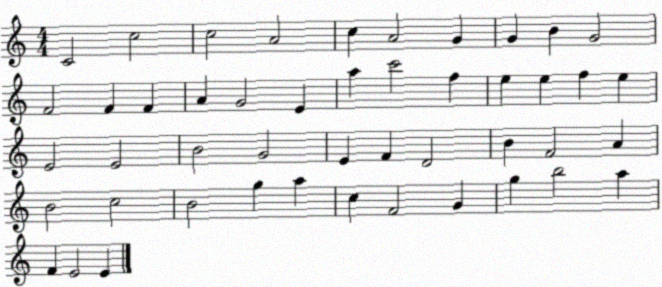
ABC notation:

X:1
T:
M:4/4
L:1/8
K:C
C4 c4 | c4 A4 | c2 A4 G2 | G2 B2 G4 |
F4 F2 F2 | A2 G4 E2 | a2 c'4 f2 | e2 e2 f2 e2 |
E4 E4 | B4 G4 | E2 F2 D4 | B2 F4 A2 |
B4 c4 | B4 g2 a2 | c2 F4 G2 | g2 b4 a2 |
F2 E4 E2 |]